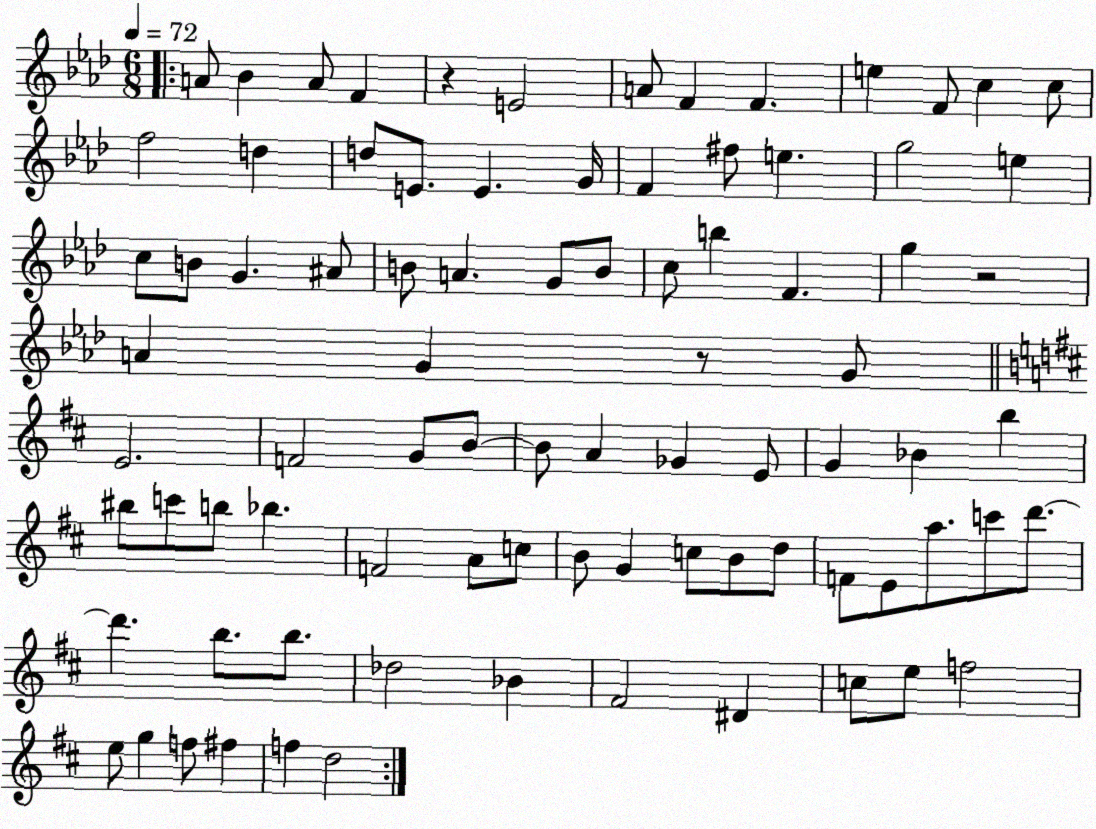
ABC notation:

X:1
T:
M:6/8
L:1/8
Q:1/4=72
K:Ab
|: =A B2 =A F2 | z2 =E4 | =A F2 F3 | =e2 F c2 c |
f4 =d2 | =d =E3/2 =E3 G/2 | F2 ^f =e3 | g4 =e2 |
c =B G3 ^A | =B =A3 G =B | c =b2 F3 | g2 z4 |
=A2 G2 z G ||
K:D
E6 | =F4 G B- | B A2 _G2 E | G2 _B2 =b2 |
^b =c' =b _b3 | =F4 A =c | B G2 =c B d | =F E a3/2 =c' d'3/2- |
d'3 b3/2 b3/2 | _d4 _B2 | F4 ^D2 | =c e =f4 |
e g2 =f ^f2 | =f2 d4 :|